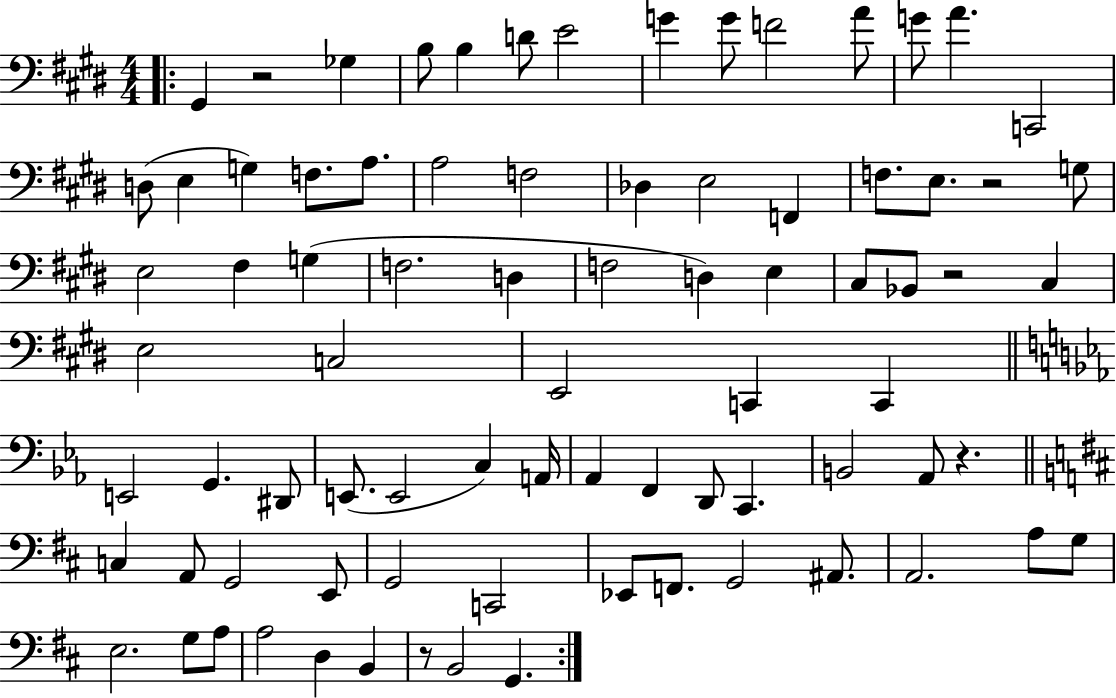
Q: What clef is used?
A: bass